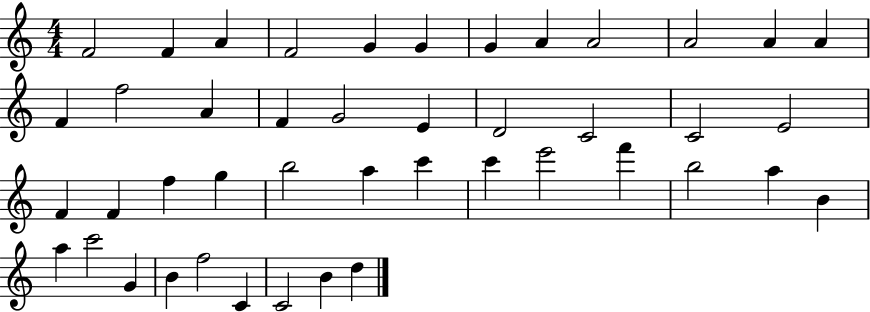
F4/h F4/q A4/q F4/h G4/q G4/q G4/q A4/q A4/h A4/h A4/q A4/q F4/q F5/h A4/q F4/q G4/h E4/q D4/h C4/h C4/h E4/h F4/q F4/q F5/q G5/q B5/h A5/q C6/q C6/q E6/h F6/q B5/h A5/q B4/q A5/q C6/h G4/q B4/q F5/h C4/q C4/h B4/q D5/q